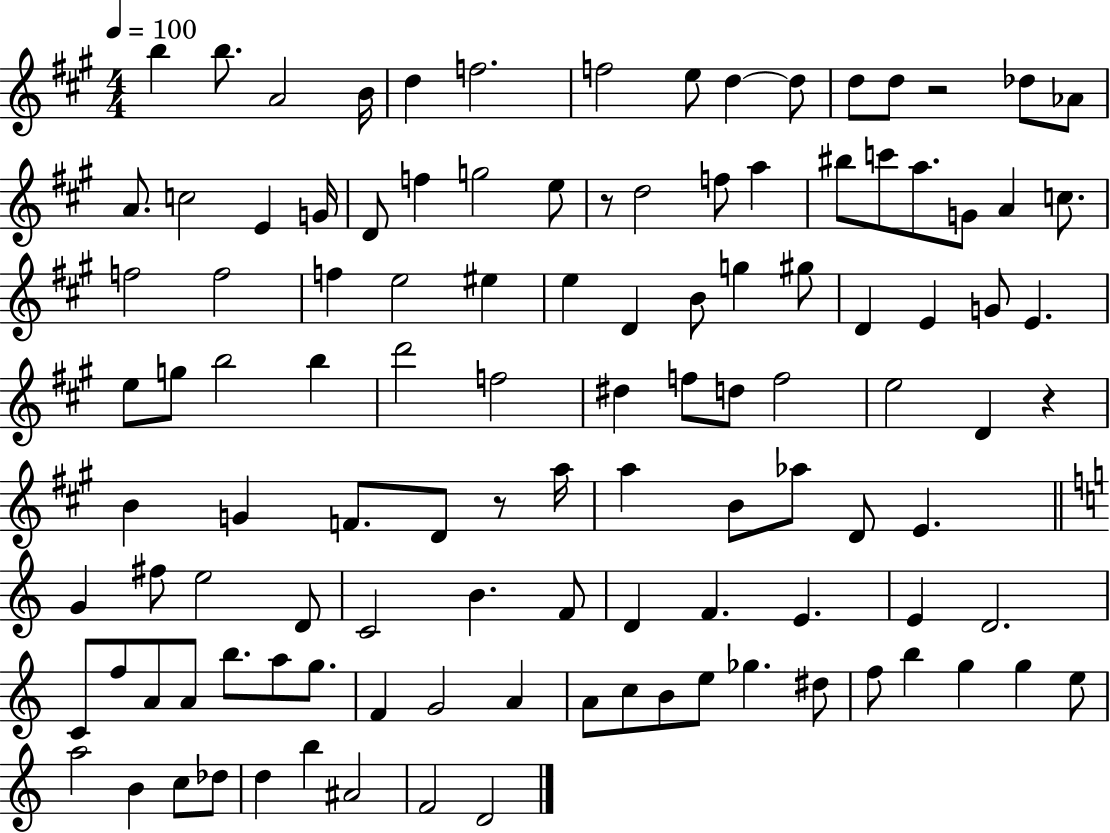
{
  \clef treble
  \numericTimeSignature
  \time 4/4
  \key a \major
  \tempo 4 = 100
  b''4 b''8. a'2 b'16 | d''4 f''2. | f''2 e''8 d''4~ d''8 | d''8 d''8 r2 des''8 aes'8 | \break a'8. c''2 e'4 g'16 | d'8 f''4 g''2 e''8 | r8 d''2 f''8 a''4 | bis''8 c'''8 a''8. g'8 a'4 c''8. | \break f''2 f''2 | f''4 e''2 eis''4 | e''4 d'4 b'8 g''4 gis''8 | d'4 e'4 g'8 e'4. | \break e''8 g''8 b''2 b''4 | d'''2 f''2 | dis''4 f''8 d''8 f''2 | e''2 d'4 r4 | \break b'4 g'4 f'8. d'8 r8 a''16 | a''4 b'8 aes''8 d'8 e'4. | \bar "||" \break \key a \minor g'4 fis''8 e''2 d'8 | c'2 b'4. f'8 | d'4 f'4. e'4. | e'4 d'2. | \break c'8 f''8 a'8 a'8 b''8. a''8 g''8. | f'4 g'2 a'4 | a'8 c''8 b'8 e''8 ges''4. dis''8 | f''8 b''4 g''4 g''4 e''8 | \break a''2 b'4 c''8 des''8 | d''4 b''4 ais'2 | f'2 d'2 | \bar "|."
}